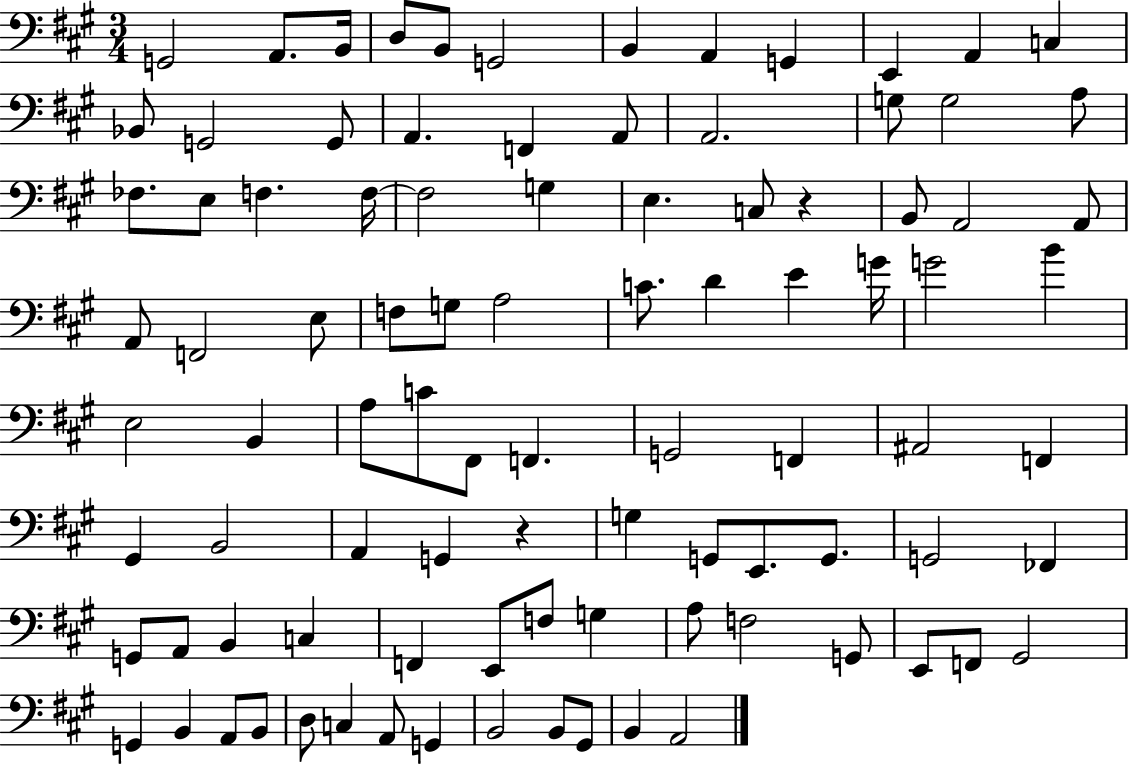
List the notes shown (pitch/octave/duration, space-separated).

G2/h A2/e. B2/s D3/e B2/e G2/h B2/q A2/q G2/q E2/q A2/q C3/q Bb2/e G2/h G2/e A2/q. F2/q A2/e A2/h. G3/e G3/h A3/e Fb3/e. E3/e F3/q. F3/s F3/h G3/q E3/q. C3/e R/q B2/e A2/h A2/e A2/e F2/h E3/e F3/e G3/e A3/h C4/e. D4/q E4/q G4/s G4/h B4/q E3/h B2/q A3/e C4/e F#2/e F2/q. G2/h F2/q A#2/h F2/q G#2/q B2/h A2/q G2/q R/q G3/q G2/e E2/e. G2/e. G2/h Fb2/q G2/e A2/e B2/q C3/q F2/q E2/e F3/e G3/q A3/e F3/h G2/e E2/e F2/e G#2/h G2/q B2/q A2/e B2/e D3/e C3/q A2/e G2/q B2/h B2/e G#2/e B2/q A2/h